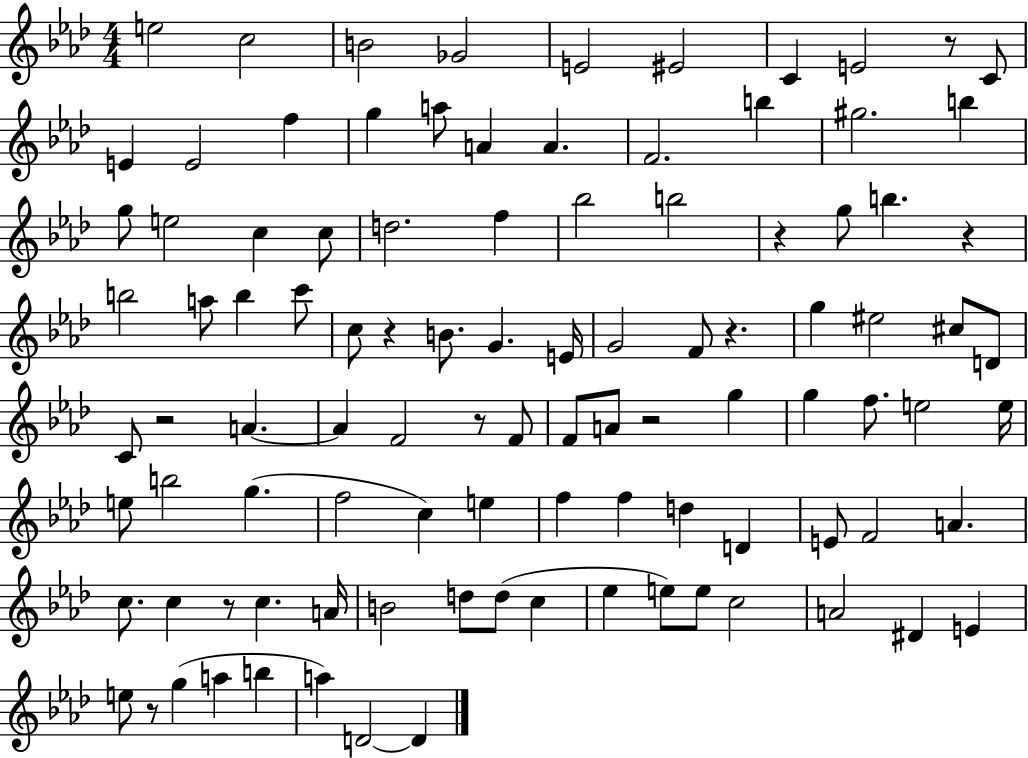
X:1
T:
M:4/4
L:1/8
K:Ab
=e4 c4 | =B4 _G4 | =E4 ^E4 | C2 =E4 z C |
=E2 =E4 f2 | g2 =a =A2 =A3 | F6 =b2 | ^g6 =b2 |
g =e4 c2 c | =d6 f2 | b4 =b4 | z2 g =b3 z2 |
=b4 =a =b2 c' | c z2 =B3/2 G3 =E/2 | G4 F z3 | g2 ^e4 ^c =D |
C z4 =A3- | =A2 F4 z F | F =A z4 g2 | g2 f3/2 =e4 =e/2 |
=e =b4 (g3 | f4 c2) =e2 | f2 f2 =d2 =D2 | =E F4 =A3 |
c3/2 c2 z c3 =A/2 | =B4 =d (=d c2 | e2 =e) =e c4 | =A4 ^D2 =E2 |
=e z (g2 =a2 =b2 | =a2) =D4- =D2 |]